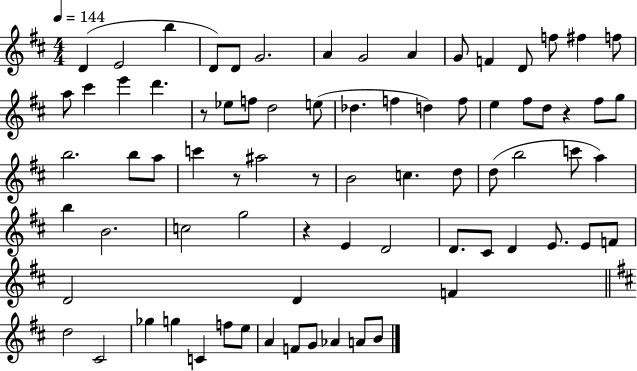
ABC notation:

X:1
T:
M:4/4
L:1/8
Q:1/4=144
K:D
(D2 E4 b2 | D) D G6 | A2 G4 A2 | G =F2 D =f ^f2 =f |
a c'2 e'2 d'3 | z _e =f d4 (=e | _d3 =f2 =d2) =f | e2 f d z2 f g |
b6 b a | =c'2 z ^a4 z | B4 =c3 d | (d b4 =c' a2) |
b2 B6 | =c4 g4 | z2 E2 D4 | D3/2 C D2 E3/2 E =F |
D4 D2 =F2 ||
K:D
d4 C4 | _g2 =g2 =C2 =f e | A2 =F G _A2 =A B |]